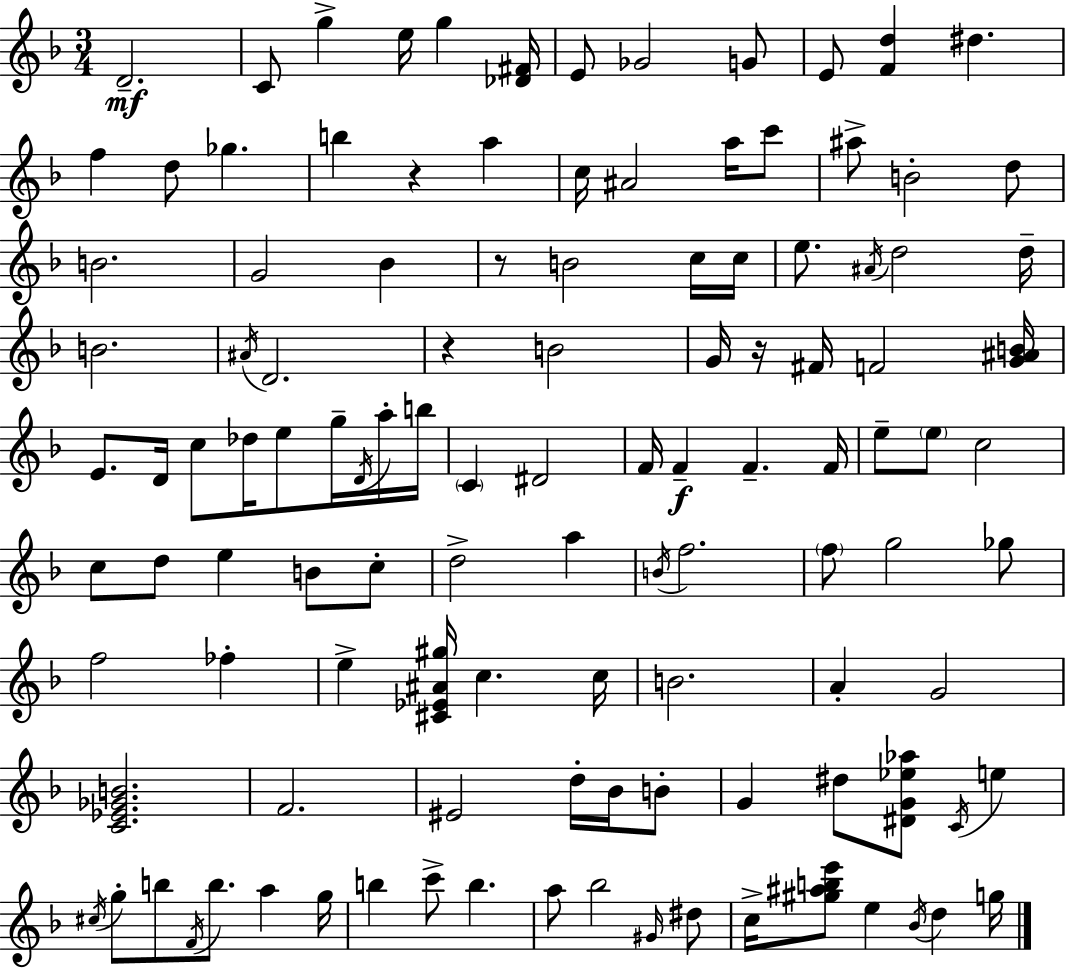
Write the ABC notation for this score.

X:1
T:
M:3/4
L:1/8
K:Dm
!mf!!tenuto!D6 | C !accent!g2 e/2 g2 [_D^F]/2 | E _G4 =G | E [Fd]2 ^d3 |
f2 d _g3 | =b2 z2 a2 | c/2 ^A4 =a/2 c' | !accent!^a .=B4 d |
=B6 | G4 B2 | z =B4 c/2 c/2 | e3/2 {/^A/2} d4 !tenuto!d/2 |
=B6 | {/^A/2} D6 | z2 =B4 | G/2 z/2 ^F/2 =F4 [G^A=B]/2 |
E3/2 D/2 c _d/2 e !tenuto!g/2 {/=D/2} .a/2 =b/2 | C2 ^D4 | F/2 !f!!tenuto!F2 !tenuto!F3 F/2 | !tenuto!e e c4 |
c d e2 =B .c | !accent!d4 a2 | {/=B/2} f6 | f g4 _g |
f4 ._f2 | !accent!e2 [^C_E^A^g]/2 =c3 =c/2 | =B6 | .A2 G4 |
[C_E_G=B]6 | F6 | ^E4 .d/2 B/2 .=B | G2 ^d [^DG_e_a] {/C/2} =e2 |
{/^c/2} .g =b {/F/2} =b3/2 a2 g/2 | =b2 !accent!c' =b3 | a b4 {^G/2} ^d | !accent!c/2 [^g^a=be'] e2 {/_B/2} d2 =g/2 |]